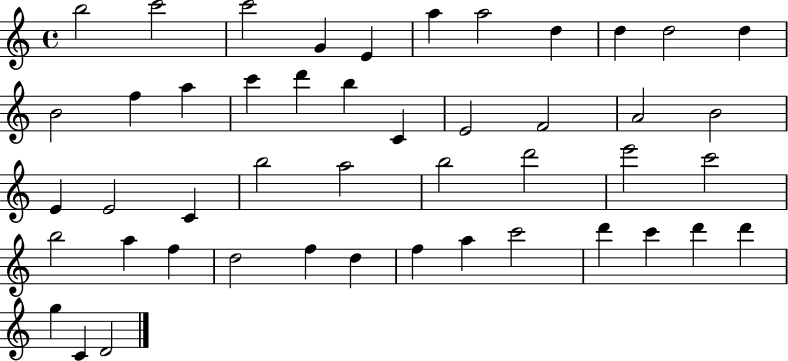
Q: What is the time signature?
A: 4/4